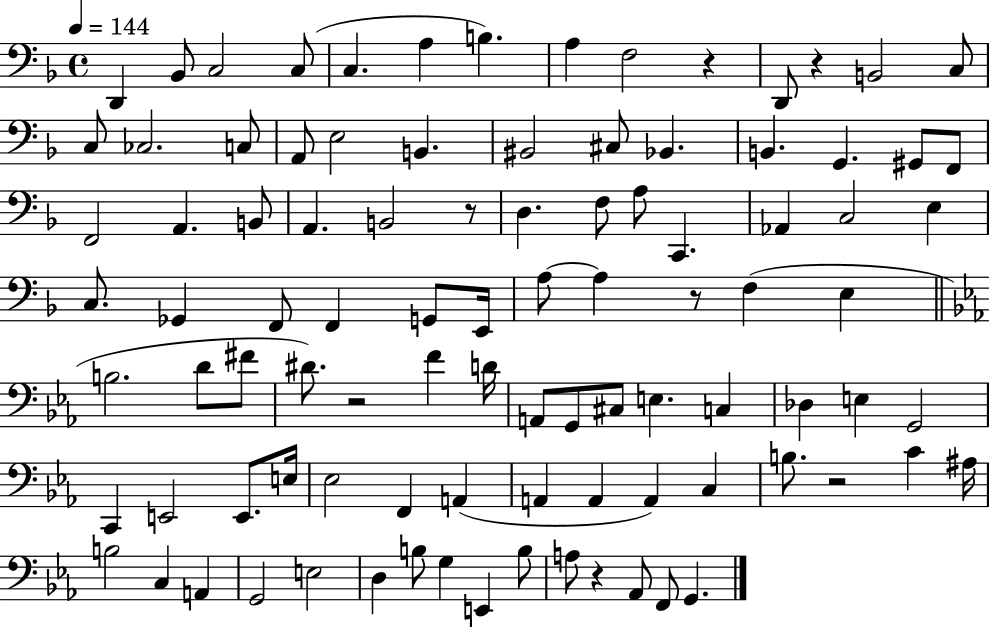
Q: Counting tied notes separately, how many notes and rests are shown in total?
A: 96